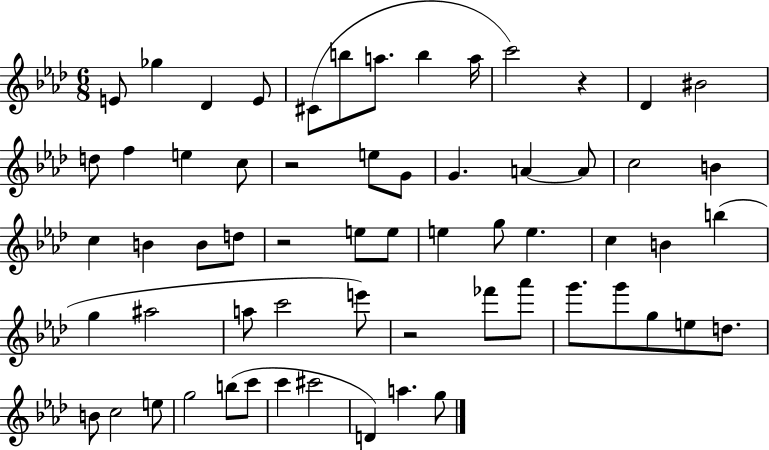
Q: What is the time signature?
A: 6/8